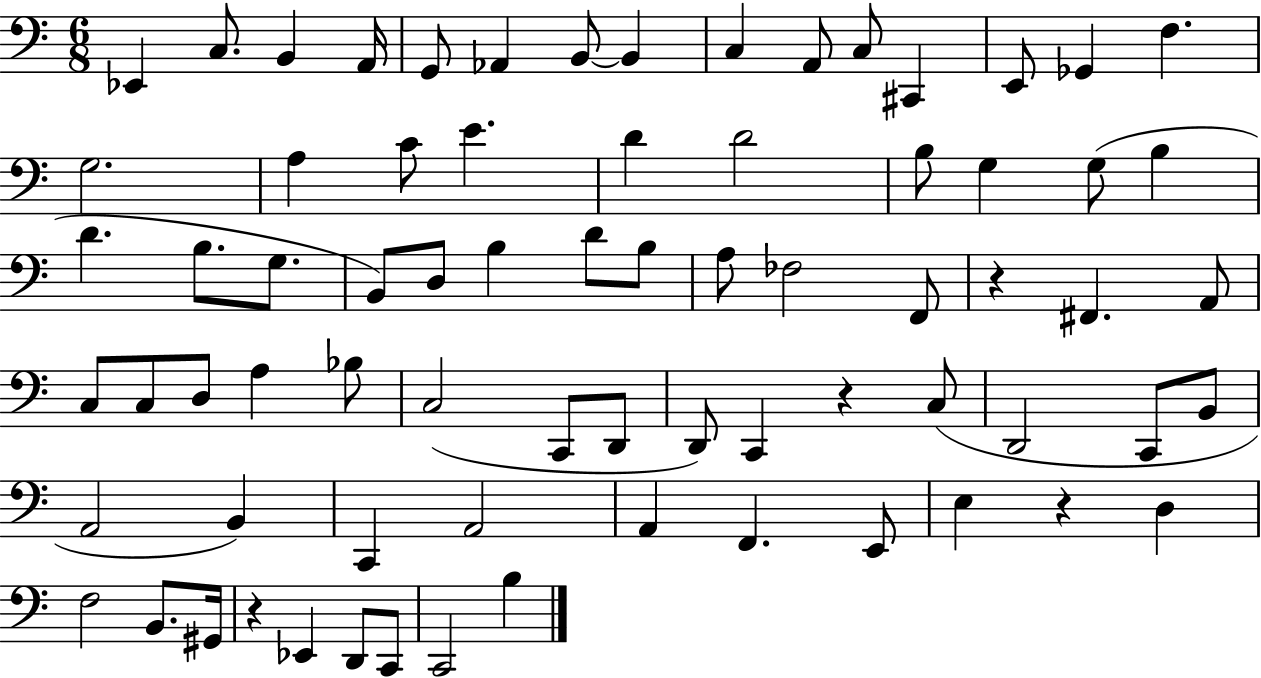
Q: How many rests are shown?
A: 4